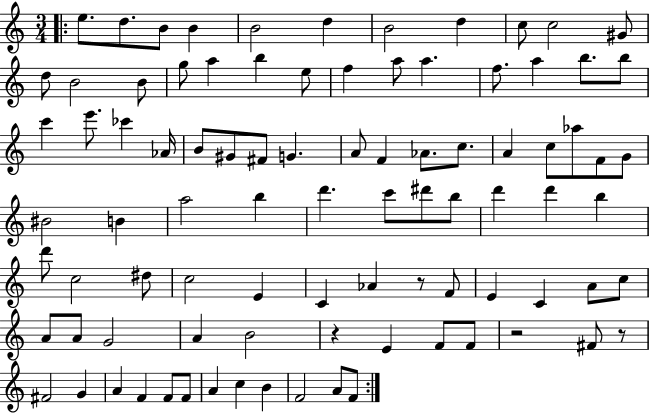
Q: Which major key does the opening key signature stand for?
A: C major